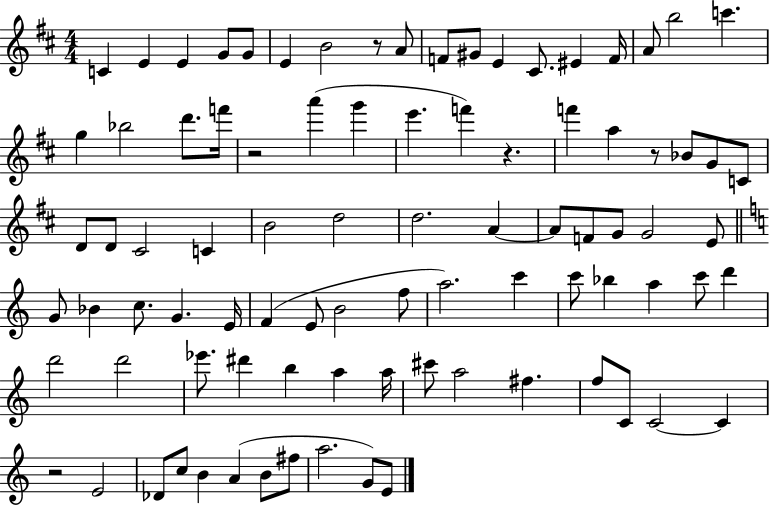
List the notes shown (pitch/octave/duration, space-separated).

C4/q E4/q E4/q G4/e G4/e E4/q B4/h R/e A4/e F4/e G#4/e E4/q C#4/e. E#4/q F4/s A4/e B5/h C6/q. G5/q Bb5/h D6/e. F6/s R/h A6/q G6/q E6/q. F6/q R/q. F6/q A5/q R/e Bb4/e G4/e C4/e D4/e D4/e C#4/h C4/q B4/h D5/h D5/h. A4/q A4/e F4/e G4/e G4/h E4/e G4/e Bb4/q C5/e. G4/q. E4/s F4/q E4/e B4/h F5/e A5/h. C6/q C6/e Bb5/q A5/q C6/e D6/q D6/h D6/h Eb6/e. D#6/q B5/q A5/q A5/s C#6/e A5/h F#5/q. F5/e C4/e C4/h C4/q R/h E4/h Db4/e C5/e B4/q A4/q B4/e F#5/e A5/h. G4/e E4/e